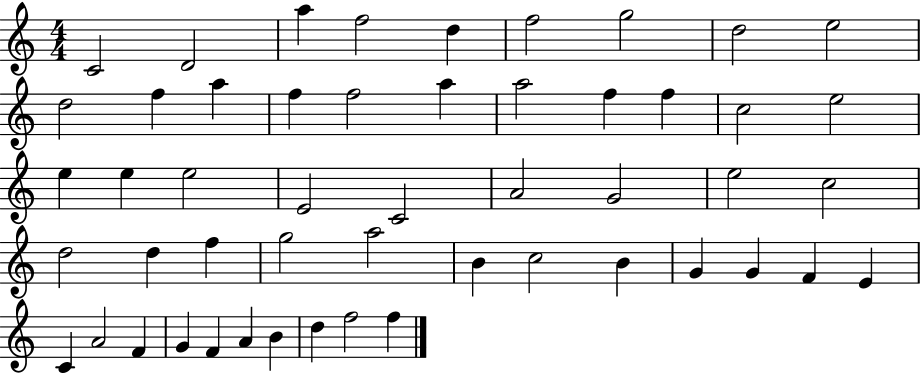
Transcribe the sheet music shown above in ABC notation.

X:1
T:
M:4/4
L:1/8
K:C
C4 D4 | a2 f4 d2 | f4 g4 | d4 e4 |
d4 f2 a2 | f2 f4 a2 | a4 f2 f2 | c4 e4 |
e2 e2 e4 | E4 C4 | A4 G4 | e4 c4 |
d4 d2 f2 | g4 a4 | B2 c4 B2 | G2 G2 F2 E2 |
C2 A4 F2 | G2 F2 A2 B2 | d2 f4 f2 |]